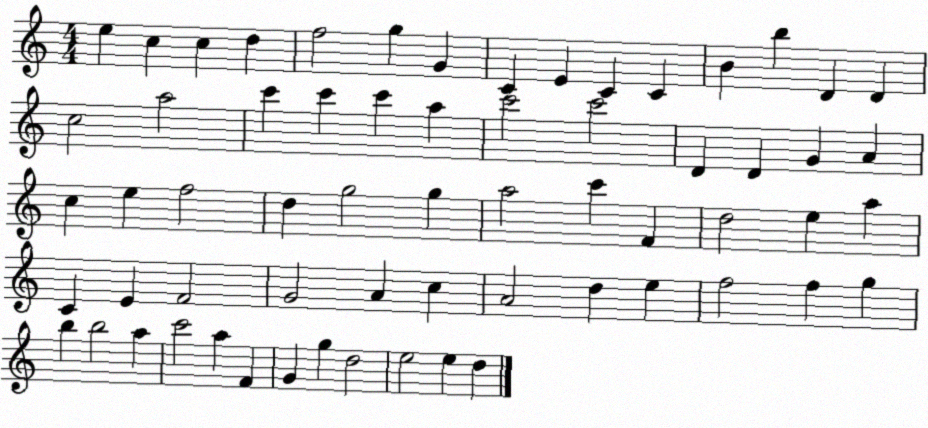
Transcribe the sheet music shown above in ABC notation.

X:1
T:
M:4/4
L:1/8
K:C
e2 c2 c2 d2 | f4 g2 G2 | C2 E2 C2 C2 | B2 b2 D2 D2 |
c4 a4 | c'2 c'2 c'2 a2 | c'4 c'4 | D2 D2 G2 A2 |
c2 e2 f4 | d2 g4 g2 | a4 c'2 F2 | d4 e2 a2 |
C2 E2 F4 | G4 A2 c2 | A4 d2 e2 | f4 f2 g2 |
b2 b4 a2 | c'4 a2 F2 | G2 g2 d4 | e4 e2 d2 |]